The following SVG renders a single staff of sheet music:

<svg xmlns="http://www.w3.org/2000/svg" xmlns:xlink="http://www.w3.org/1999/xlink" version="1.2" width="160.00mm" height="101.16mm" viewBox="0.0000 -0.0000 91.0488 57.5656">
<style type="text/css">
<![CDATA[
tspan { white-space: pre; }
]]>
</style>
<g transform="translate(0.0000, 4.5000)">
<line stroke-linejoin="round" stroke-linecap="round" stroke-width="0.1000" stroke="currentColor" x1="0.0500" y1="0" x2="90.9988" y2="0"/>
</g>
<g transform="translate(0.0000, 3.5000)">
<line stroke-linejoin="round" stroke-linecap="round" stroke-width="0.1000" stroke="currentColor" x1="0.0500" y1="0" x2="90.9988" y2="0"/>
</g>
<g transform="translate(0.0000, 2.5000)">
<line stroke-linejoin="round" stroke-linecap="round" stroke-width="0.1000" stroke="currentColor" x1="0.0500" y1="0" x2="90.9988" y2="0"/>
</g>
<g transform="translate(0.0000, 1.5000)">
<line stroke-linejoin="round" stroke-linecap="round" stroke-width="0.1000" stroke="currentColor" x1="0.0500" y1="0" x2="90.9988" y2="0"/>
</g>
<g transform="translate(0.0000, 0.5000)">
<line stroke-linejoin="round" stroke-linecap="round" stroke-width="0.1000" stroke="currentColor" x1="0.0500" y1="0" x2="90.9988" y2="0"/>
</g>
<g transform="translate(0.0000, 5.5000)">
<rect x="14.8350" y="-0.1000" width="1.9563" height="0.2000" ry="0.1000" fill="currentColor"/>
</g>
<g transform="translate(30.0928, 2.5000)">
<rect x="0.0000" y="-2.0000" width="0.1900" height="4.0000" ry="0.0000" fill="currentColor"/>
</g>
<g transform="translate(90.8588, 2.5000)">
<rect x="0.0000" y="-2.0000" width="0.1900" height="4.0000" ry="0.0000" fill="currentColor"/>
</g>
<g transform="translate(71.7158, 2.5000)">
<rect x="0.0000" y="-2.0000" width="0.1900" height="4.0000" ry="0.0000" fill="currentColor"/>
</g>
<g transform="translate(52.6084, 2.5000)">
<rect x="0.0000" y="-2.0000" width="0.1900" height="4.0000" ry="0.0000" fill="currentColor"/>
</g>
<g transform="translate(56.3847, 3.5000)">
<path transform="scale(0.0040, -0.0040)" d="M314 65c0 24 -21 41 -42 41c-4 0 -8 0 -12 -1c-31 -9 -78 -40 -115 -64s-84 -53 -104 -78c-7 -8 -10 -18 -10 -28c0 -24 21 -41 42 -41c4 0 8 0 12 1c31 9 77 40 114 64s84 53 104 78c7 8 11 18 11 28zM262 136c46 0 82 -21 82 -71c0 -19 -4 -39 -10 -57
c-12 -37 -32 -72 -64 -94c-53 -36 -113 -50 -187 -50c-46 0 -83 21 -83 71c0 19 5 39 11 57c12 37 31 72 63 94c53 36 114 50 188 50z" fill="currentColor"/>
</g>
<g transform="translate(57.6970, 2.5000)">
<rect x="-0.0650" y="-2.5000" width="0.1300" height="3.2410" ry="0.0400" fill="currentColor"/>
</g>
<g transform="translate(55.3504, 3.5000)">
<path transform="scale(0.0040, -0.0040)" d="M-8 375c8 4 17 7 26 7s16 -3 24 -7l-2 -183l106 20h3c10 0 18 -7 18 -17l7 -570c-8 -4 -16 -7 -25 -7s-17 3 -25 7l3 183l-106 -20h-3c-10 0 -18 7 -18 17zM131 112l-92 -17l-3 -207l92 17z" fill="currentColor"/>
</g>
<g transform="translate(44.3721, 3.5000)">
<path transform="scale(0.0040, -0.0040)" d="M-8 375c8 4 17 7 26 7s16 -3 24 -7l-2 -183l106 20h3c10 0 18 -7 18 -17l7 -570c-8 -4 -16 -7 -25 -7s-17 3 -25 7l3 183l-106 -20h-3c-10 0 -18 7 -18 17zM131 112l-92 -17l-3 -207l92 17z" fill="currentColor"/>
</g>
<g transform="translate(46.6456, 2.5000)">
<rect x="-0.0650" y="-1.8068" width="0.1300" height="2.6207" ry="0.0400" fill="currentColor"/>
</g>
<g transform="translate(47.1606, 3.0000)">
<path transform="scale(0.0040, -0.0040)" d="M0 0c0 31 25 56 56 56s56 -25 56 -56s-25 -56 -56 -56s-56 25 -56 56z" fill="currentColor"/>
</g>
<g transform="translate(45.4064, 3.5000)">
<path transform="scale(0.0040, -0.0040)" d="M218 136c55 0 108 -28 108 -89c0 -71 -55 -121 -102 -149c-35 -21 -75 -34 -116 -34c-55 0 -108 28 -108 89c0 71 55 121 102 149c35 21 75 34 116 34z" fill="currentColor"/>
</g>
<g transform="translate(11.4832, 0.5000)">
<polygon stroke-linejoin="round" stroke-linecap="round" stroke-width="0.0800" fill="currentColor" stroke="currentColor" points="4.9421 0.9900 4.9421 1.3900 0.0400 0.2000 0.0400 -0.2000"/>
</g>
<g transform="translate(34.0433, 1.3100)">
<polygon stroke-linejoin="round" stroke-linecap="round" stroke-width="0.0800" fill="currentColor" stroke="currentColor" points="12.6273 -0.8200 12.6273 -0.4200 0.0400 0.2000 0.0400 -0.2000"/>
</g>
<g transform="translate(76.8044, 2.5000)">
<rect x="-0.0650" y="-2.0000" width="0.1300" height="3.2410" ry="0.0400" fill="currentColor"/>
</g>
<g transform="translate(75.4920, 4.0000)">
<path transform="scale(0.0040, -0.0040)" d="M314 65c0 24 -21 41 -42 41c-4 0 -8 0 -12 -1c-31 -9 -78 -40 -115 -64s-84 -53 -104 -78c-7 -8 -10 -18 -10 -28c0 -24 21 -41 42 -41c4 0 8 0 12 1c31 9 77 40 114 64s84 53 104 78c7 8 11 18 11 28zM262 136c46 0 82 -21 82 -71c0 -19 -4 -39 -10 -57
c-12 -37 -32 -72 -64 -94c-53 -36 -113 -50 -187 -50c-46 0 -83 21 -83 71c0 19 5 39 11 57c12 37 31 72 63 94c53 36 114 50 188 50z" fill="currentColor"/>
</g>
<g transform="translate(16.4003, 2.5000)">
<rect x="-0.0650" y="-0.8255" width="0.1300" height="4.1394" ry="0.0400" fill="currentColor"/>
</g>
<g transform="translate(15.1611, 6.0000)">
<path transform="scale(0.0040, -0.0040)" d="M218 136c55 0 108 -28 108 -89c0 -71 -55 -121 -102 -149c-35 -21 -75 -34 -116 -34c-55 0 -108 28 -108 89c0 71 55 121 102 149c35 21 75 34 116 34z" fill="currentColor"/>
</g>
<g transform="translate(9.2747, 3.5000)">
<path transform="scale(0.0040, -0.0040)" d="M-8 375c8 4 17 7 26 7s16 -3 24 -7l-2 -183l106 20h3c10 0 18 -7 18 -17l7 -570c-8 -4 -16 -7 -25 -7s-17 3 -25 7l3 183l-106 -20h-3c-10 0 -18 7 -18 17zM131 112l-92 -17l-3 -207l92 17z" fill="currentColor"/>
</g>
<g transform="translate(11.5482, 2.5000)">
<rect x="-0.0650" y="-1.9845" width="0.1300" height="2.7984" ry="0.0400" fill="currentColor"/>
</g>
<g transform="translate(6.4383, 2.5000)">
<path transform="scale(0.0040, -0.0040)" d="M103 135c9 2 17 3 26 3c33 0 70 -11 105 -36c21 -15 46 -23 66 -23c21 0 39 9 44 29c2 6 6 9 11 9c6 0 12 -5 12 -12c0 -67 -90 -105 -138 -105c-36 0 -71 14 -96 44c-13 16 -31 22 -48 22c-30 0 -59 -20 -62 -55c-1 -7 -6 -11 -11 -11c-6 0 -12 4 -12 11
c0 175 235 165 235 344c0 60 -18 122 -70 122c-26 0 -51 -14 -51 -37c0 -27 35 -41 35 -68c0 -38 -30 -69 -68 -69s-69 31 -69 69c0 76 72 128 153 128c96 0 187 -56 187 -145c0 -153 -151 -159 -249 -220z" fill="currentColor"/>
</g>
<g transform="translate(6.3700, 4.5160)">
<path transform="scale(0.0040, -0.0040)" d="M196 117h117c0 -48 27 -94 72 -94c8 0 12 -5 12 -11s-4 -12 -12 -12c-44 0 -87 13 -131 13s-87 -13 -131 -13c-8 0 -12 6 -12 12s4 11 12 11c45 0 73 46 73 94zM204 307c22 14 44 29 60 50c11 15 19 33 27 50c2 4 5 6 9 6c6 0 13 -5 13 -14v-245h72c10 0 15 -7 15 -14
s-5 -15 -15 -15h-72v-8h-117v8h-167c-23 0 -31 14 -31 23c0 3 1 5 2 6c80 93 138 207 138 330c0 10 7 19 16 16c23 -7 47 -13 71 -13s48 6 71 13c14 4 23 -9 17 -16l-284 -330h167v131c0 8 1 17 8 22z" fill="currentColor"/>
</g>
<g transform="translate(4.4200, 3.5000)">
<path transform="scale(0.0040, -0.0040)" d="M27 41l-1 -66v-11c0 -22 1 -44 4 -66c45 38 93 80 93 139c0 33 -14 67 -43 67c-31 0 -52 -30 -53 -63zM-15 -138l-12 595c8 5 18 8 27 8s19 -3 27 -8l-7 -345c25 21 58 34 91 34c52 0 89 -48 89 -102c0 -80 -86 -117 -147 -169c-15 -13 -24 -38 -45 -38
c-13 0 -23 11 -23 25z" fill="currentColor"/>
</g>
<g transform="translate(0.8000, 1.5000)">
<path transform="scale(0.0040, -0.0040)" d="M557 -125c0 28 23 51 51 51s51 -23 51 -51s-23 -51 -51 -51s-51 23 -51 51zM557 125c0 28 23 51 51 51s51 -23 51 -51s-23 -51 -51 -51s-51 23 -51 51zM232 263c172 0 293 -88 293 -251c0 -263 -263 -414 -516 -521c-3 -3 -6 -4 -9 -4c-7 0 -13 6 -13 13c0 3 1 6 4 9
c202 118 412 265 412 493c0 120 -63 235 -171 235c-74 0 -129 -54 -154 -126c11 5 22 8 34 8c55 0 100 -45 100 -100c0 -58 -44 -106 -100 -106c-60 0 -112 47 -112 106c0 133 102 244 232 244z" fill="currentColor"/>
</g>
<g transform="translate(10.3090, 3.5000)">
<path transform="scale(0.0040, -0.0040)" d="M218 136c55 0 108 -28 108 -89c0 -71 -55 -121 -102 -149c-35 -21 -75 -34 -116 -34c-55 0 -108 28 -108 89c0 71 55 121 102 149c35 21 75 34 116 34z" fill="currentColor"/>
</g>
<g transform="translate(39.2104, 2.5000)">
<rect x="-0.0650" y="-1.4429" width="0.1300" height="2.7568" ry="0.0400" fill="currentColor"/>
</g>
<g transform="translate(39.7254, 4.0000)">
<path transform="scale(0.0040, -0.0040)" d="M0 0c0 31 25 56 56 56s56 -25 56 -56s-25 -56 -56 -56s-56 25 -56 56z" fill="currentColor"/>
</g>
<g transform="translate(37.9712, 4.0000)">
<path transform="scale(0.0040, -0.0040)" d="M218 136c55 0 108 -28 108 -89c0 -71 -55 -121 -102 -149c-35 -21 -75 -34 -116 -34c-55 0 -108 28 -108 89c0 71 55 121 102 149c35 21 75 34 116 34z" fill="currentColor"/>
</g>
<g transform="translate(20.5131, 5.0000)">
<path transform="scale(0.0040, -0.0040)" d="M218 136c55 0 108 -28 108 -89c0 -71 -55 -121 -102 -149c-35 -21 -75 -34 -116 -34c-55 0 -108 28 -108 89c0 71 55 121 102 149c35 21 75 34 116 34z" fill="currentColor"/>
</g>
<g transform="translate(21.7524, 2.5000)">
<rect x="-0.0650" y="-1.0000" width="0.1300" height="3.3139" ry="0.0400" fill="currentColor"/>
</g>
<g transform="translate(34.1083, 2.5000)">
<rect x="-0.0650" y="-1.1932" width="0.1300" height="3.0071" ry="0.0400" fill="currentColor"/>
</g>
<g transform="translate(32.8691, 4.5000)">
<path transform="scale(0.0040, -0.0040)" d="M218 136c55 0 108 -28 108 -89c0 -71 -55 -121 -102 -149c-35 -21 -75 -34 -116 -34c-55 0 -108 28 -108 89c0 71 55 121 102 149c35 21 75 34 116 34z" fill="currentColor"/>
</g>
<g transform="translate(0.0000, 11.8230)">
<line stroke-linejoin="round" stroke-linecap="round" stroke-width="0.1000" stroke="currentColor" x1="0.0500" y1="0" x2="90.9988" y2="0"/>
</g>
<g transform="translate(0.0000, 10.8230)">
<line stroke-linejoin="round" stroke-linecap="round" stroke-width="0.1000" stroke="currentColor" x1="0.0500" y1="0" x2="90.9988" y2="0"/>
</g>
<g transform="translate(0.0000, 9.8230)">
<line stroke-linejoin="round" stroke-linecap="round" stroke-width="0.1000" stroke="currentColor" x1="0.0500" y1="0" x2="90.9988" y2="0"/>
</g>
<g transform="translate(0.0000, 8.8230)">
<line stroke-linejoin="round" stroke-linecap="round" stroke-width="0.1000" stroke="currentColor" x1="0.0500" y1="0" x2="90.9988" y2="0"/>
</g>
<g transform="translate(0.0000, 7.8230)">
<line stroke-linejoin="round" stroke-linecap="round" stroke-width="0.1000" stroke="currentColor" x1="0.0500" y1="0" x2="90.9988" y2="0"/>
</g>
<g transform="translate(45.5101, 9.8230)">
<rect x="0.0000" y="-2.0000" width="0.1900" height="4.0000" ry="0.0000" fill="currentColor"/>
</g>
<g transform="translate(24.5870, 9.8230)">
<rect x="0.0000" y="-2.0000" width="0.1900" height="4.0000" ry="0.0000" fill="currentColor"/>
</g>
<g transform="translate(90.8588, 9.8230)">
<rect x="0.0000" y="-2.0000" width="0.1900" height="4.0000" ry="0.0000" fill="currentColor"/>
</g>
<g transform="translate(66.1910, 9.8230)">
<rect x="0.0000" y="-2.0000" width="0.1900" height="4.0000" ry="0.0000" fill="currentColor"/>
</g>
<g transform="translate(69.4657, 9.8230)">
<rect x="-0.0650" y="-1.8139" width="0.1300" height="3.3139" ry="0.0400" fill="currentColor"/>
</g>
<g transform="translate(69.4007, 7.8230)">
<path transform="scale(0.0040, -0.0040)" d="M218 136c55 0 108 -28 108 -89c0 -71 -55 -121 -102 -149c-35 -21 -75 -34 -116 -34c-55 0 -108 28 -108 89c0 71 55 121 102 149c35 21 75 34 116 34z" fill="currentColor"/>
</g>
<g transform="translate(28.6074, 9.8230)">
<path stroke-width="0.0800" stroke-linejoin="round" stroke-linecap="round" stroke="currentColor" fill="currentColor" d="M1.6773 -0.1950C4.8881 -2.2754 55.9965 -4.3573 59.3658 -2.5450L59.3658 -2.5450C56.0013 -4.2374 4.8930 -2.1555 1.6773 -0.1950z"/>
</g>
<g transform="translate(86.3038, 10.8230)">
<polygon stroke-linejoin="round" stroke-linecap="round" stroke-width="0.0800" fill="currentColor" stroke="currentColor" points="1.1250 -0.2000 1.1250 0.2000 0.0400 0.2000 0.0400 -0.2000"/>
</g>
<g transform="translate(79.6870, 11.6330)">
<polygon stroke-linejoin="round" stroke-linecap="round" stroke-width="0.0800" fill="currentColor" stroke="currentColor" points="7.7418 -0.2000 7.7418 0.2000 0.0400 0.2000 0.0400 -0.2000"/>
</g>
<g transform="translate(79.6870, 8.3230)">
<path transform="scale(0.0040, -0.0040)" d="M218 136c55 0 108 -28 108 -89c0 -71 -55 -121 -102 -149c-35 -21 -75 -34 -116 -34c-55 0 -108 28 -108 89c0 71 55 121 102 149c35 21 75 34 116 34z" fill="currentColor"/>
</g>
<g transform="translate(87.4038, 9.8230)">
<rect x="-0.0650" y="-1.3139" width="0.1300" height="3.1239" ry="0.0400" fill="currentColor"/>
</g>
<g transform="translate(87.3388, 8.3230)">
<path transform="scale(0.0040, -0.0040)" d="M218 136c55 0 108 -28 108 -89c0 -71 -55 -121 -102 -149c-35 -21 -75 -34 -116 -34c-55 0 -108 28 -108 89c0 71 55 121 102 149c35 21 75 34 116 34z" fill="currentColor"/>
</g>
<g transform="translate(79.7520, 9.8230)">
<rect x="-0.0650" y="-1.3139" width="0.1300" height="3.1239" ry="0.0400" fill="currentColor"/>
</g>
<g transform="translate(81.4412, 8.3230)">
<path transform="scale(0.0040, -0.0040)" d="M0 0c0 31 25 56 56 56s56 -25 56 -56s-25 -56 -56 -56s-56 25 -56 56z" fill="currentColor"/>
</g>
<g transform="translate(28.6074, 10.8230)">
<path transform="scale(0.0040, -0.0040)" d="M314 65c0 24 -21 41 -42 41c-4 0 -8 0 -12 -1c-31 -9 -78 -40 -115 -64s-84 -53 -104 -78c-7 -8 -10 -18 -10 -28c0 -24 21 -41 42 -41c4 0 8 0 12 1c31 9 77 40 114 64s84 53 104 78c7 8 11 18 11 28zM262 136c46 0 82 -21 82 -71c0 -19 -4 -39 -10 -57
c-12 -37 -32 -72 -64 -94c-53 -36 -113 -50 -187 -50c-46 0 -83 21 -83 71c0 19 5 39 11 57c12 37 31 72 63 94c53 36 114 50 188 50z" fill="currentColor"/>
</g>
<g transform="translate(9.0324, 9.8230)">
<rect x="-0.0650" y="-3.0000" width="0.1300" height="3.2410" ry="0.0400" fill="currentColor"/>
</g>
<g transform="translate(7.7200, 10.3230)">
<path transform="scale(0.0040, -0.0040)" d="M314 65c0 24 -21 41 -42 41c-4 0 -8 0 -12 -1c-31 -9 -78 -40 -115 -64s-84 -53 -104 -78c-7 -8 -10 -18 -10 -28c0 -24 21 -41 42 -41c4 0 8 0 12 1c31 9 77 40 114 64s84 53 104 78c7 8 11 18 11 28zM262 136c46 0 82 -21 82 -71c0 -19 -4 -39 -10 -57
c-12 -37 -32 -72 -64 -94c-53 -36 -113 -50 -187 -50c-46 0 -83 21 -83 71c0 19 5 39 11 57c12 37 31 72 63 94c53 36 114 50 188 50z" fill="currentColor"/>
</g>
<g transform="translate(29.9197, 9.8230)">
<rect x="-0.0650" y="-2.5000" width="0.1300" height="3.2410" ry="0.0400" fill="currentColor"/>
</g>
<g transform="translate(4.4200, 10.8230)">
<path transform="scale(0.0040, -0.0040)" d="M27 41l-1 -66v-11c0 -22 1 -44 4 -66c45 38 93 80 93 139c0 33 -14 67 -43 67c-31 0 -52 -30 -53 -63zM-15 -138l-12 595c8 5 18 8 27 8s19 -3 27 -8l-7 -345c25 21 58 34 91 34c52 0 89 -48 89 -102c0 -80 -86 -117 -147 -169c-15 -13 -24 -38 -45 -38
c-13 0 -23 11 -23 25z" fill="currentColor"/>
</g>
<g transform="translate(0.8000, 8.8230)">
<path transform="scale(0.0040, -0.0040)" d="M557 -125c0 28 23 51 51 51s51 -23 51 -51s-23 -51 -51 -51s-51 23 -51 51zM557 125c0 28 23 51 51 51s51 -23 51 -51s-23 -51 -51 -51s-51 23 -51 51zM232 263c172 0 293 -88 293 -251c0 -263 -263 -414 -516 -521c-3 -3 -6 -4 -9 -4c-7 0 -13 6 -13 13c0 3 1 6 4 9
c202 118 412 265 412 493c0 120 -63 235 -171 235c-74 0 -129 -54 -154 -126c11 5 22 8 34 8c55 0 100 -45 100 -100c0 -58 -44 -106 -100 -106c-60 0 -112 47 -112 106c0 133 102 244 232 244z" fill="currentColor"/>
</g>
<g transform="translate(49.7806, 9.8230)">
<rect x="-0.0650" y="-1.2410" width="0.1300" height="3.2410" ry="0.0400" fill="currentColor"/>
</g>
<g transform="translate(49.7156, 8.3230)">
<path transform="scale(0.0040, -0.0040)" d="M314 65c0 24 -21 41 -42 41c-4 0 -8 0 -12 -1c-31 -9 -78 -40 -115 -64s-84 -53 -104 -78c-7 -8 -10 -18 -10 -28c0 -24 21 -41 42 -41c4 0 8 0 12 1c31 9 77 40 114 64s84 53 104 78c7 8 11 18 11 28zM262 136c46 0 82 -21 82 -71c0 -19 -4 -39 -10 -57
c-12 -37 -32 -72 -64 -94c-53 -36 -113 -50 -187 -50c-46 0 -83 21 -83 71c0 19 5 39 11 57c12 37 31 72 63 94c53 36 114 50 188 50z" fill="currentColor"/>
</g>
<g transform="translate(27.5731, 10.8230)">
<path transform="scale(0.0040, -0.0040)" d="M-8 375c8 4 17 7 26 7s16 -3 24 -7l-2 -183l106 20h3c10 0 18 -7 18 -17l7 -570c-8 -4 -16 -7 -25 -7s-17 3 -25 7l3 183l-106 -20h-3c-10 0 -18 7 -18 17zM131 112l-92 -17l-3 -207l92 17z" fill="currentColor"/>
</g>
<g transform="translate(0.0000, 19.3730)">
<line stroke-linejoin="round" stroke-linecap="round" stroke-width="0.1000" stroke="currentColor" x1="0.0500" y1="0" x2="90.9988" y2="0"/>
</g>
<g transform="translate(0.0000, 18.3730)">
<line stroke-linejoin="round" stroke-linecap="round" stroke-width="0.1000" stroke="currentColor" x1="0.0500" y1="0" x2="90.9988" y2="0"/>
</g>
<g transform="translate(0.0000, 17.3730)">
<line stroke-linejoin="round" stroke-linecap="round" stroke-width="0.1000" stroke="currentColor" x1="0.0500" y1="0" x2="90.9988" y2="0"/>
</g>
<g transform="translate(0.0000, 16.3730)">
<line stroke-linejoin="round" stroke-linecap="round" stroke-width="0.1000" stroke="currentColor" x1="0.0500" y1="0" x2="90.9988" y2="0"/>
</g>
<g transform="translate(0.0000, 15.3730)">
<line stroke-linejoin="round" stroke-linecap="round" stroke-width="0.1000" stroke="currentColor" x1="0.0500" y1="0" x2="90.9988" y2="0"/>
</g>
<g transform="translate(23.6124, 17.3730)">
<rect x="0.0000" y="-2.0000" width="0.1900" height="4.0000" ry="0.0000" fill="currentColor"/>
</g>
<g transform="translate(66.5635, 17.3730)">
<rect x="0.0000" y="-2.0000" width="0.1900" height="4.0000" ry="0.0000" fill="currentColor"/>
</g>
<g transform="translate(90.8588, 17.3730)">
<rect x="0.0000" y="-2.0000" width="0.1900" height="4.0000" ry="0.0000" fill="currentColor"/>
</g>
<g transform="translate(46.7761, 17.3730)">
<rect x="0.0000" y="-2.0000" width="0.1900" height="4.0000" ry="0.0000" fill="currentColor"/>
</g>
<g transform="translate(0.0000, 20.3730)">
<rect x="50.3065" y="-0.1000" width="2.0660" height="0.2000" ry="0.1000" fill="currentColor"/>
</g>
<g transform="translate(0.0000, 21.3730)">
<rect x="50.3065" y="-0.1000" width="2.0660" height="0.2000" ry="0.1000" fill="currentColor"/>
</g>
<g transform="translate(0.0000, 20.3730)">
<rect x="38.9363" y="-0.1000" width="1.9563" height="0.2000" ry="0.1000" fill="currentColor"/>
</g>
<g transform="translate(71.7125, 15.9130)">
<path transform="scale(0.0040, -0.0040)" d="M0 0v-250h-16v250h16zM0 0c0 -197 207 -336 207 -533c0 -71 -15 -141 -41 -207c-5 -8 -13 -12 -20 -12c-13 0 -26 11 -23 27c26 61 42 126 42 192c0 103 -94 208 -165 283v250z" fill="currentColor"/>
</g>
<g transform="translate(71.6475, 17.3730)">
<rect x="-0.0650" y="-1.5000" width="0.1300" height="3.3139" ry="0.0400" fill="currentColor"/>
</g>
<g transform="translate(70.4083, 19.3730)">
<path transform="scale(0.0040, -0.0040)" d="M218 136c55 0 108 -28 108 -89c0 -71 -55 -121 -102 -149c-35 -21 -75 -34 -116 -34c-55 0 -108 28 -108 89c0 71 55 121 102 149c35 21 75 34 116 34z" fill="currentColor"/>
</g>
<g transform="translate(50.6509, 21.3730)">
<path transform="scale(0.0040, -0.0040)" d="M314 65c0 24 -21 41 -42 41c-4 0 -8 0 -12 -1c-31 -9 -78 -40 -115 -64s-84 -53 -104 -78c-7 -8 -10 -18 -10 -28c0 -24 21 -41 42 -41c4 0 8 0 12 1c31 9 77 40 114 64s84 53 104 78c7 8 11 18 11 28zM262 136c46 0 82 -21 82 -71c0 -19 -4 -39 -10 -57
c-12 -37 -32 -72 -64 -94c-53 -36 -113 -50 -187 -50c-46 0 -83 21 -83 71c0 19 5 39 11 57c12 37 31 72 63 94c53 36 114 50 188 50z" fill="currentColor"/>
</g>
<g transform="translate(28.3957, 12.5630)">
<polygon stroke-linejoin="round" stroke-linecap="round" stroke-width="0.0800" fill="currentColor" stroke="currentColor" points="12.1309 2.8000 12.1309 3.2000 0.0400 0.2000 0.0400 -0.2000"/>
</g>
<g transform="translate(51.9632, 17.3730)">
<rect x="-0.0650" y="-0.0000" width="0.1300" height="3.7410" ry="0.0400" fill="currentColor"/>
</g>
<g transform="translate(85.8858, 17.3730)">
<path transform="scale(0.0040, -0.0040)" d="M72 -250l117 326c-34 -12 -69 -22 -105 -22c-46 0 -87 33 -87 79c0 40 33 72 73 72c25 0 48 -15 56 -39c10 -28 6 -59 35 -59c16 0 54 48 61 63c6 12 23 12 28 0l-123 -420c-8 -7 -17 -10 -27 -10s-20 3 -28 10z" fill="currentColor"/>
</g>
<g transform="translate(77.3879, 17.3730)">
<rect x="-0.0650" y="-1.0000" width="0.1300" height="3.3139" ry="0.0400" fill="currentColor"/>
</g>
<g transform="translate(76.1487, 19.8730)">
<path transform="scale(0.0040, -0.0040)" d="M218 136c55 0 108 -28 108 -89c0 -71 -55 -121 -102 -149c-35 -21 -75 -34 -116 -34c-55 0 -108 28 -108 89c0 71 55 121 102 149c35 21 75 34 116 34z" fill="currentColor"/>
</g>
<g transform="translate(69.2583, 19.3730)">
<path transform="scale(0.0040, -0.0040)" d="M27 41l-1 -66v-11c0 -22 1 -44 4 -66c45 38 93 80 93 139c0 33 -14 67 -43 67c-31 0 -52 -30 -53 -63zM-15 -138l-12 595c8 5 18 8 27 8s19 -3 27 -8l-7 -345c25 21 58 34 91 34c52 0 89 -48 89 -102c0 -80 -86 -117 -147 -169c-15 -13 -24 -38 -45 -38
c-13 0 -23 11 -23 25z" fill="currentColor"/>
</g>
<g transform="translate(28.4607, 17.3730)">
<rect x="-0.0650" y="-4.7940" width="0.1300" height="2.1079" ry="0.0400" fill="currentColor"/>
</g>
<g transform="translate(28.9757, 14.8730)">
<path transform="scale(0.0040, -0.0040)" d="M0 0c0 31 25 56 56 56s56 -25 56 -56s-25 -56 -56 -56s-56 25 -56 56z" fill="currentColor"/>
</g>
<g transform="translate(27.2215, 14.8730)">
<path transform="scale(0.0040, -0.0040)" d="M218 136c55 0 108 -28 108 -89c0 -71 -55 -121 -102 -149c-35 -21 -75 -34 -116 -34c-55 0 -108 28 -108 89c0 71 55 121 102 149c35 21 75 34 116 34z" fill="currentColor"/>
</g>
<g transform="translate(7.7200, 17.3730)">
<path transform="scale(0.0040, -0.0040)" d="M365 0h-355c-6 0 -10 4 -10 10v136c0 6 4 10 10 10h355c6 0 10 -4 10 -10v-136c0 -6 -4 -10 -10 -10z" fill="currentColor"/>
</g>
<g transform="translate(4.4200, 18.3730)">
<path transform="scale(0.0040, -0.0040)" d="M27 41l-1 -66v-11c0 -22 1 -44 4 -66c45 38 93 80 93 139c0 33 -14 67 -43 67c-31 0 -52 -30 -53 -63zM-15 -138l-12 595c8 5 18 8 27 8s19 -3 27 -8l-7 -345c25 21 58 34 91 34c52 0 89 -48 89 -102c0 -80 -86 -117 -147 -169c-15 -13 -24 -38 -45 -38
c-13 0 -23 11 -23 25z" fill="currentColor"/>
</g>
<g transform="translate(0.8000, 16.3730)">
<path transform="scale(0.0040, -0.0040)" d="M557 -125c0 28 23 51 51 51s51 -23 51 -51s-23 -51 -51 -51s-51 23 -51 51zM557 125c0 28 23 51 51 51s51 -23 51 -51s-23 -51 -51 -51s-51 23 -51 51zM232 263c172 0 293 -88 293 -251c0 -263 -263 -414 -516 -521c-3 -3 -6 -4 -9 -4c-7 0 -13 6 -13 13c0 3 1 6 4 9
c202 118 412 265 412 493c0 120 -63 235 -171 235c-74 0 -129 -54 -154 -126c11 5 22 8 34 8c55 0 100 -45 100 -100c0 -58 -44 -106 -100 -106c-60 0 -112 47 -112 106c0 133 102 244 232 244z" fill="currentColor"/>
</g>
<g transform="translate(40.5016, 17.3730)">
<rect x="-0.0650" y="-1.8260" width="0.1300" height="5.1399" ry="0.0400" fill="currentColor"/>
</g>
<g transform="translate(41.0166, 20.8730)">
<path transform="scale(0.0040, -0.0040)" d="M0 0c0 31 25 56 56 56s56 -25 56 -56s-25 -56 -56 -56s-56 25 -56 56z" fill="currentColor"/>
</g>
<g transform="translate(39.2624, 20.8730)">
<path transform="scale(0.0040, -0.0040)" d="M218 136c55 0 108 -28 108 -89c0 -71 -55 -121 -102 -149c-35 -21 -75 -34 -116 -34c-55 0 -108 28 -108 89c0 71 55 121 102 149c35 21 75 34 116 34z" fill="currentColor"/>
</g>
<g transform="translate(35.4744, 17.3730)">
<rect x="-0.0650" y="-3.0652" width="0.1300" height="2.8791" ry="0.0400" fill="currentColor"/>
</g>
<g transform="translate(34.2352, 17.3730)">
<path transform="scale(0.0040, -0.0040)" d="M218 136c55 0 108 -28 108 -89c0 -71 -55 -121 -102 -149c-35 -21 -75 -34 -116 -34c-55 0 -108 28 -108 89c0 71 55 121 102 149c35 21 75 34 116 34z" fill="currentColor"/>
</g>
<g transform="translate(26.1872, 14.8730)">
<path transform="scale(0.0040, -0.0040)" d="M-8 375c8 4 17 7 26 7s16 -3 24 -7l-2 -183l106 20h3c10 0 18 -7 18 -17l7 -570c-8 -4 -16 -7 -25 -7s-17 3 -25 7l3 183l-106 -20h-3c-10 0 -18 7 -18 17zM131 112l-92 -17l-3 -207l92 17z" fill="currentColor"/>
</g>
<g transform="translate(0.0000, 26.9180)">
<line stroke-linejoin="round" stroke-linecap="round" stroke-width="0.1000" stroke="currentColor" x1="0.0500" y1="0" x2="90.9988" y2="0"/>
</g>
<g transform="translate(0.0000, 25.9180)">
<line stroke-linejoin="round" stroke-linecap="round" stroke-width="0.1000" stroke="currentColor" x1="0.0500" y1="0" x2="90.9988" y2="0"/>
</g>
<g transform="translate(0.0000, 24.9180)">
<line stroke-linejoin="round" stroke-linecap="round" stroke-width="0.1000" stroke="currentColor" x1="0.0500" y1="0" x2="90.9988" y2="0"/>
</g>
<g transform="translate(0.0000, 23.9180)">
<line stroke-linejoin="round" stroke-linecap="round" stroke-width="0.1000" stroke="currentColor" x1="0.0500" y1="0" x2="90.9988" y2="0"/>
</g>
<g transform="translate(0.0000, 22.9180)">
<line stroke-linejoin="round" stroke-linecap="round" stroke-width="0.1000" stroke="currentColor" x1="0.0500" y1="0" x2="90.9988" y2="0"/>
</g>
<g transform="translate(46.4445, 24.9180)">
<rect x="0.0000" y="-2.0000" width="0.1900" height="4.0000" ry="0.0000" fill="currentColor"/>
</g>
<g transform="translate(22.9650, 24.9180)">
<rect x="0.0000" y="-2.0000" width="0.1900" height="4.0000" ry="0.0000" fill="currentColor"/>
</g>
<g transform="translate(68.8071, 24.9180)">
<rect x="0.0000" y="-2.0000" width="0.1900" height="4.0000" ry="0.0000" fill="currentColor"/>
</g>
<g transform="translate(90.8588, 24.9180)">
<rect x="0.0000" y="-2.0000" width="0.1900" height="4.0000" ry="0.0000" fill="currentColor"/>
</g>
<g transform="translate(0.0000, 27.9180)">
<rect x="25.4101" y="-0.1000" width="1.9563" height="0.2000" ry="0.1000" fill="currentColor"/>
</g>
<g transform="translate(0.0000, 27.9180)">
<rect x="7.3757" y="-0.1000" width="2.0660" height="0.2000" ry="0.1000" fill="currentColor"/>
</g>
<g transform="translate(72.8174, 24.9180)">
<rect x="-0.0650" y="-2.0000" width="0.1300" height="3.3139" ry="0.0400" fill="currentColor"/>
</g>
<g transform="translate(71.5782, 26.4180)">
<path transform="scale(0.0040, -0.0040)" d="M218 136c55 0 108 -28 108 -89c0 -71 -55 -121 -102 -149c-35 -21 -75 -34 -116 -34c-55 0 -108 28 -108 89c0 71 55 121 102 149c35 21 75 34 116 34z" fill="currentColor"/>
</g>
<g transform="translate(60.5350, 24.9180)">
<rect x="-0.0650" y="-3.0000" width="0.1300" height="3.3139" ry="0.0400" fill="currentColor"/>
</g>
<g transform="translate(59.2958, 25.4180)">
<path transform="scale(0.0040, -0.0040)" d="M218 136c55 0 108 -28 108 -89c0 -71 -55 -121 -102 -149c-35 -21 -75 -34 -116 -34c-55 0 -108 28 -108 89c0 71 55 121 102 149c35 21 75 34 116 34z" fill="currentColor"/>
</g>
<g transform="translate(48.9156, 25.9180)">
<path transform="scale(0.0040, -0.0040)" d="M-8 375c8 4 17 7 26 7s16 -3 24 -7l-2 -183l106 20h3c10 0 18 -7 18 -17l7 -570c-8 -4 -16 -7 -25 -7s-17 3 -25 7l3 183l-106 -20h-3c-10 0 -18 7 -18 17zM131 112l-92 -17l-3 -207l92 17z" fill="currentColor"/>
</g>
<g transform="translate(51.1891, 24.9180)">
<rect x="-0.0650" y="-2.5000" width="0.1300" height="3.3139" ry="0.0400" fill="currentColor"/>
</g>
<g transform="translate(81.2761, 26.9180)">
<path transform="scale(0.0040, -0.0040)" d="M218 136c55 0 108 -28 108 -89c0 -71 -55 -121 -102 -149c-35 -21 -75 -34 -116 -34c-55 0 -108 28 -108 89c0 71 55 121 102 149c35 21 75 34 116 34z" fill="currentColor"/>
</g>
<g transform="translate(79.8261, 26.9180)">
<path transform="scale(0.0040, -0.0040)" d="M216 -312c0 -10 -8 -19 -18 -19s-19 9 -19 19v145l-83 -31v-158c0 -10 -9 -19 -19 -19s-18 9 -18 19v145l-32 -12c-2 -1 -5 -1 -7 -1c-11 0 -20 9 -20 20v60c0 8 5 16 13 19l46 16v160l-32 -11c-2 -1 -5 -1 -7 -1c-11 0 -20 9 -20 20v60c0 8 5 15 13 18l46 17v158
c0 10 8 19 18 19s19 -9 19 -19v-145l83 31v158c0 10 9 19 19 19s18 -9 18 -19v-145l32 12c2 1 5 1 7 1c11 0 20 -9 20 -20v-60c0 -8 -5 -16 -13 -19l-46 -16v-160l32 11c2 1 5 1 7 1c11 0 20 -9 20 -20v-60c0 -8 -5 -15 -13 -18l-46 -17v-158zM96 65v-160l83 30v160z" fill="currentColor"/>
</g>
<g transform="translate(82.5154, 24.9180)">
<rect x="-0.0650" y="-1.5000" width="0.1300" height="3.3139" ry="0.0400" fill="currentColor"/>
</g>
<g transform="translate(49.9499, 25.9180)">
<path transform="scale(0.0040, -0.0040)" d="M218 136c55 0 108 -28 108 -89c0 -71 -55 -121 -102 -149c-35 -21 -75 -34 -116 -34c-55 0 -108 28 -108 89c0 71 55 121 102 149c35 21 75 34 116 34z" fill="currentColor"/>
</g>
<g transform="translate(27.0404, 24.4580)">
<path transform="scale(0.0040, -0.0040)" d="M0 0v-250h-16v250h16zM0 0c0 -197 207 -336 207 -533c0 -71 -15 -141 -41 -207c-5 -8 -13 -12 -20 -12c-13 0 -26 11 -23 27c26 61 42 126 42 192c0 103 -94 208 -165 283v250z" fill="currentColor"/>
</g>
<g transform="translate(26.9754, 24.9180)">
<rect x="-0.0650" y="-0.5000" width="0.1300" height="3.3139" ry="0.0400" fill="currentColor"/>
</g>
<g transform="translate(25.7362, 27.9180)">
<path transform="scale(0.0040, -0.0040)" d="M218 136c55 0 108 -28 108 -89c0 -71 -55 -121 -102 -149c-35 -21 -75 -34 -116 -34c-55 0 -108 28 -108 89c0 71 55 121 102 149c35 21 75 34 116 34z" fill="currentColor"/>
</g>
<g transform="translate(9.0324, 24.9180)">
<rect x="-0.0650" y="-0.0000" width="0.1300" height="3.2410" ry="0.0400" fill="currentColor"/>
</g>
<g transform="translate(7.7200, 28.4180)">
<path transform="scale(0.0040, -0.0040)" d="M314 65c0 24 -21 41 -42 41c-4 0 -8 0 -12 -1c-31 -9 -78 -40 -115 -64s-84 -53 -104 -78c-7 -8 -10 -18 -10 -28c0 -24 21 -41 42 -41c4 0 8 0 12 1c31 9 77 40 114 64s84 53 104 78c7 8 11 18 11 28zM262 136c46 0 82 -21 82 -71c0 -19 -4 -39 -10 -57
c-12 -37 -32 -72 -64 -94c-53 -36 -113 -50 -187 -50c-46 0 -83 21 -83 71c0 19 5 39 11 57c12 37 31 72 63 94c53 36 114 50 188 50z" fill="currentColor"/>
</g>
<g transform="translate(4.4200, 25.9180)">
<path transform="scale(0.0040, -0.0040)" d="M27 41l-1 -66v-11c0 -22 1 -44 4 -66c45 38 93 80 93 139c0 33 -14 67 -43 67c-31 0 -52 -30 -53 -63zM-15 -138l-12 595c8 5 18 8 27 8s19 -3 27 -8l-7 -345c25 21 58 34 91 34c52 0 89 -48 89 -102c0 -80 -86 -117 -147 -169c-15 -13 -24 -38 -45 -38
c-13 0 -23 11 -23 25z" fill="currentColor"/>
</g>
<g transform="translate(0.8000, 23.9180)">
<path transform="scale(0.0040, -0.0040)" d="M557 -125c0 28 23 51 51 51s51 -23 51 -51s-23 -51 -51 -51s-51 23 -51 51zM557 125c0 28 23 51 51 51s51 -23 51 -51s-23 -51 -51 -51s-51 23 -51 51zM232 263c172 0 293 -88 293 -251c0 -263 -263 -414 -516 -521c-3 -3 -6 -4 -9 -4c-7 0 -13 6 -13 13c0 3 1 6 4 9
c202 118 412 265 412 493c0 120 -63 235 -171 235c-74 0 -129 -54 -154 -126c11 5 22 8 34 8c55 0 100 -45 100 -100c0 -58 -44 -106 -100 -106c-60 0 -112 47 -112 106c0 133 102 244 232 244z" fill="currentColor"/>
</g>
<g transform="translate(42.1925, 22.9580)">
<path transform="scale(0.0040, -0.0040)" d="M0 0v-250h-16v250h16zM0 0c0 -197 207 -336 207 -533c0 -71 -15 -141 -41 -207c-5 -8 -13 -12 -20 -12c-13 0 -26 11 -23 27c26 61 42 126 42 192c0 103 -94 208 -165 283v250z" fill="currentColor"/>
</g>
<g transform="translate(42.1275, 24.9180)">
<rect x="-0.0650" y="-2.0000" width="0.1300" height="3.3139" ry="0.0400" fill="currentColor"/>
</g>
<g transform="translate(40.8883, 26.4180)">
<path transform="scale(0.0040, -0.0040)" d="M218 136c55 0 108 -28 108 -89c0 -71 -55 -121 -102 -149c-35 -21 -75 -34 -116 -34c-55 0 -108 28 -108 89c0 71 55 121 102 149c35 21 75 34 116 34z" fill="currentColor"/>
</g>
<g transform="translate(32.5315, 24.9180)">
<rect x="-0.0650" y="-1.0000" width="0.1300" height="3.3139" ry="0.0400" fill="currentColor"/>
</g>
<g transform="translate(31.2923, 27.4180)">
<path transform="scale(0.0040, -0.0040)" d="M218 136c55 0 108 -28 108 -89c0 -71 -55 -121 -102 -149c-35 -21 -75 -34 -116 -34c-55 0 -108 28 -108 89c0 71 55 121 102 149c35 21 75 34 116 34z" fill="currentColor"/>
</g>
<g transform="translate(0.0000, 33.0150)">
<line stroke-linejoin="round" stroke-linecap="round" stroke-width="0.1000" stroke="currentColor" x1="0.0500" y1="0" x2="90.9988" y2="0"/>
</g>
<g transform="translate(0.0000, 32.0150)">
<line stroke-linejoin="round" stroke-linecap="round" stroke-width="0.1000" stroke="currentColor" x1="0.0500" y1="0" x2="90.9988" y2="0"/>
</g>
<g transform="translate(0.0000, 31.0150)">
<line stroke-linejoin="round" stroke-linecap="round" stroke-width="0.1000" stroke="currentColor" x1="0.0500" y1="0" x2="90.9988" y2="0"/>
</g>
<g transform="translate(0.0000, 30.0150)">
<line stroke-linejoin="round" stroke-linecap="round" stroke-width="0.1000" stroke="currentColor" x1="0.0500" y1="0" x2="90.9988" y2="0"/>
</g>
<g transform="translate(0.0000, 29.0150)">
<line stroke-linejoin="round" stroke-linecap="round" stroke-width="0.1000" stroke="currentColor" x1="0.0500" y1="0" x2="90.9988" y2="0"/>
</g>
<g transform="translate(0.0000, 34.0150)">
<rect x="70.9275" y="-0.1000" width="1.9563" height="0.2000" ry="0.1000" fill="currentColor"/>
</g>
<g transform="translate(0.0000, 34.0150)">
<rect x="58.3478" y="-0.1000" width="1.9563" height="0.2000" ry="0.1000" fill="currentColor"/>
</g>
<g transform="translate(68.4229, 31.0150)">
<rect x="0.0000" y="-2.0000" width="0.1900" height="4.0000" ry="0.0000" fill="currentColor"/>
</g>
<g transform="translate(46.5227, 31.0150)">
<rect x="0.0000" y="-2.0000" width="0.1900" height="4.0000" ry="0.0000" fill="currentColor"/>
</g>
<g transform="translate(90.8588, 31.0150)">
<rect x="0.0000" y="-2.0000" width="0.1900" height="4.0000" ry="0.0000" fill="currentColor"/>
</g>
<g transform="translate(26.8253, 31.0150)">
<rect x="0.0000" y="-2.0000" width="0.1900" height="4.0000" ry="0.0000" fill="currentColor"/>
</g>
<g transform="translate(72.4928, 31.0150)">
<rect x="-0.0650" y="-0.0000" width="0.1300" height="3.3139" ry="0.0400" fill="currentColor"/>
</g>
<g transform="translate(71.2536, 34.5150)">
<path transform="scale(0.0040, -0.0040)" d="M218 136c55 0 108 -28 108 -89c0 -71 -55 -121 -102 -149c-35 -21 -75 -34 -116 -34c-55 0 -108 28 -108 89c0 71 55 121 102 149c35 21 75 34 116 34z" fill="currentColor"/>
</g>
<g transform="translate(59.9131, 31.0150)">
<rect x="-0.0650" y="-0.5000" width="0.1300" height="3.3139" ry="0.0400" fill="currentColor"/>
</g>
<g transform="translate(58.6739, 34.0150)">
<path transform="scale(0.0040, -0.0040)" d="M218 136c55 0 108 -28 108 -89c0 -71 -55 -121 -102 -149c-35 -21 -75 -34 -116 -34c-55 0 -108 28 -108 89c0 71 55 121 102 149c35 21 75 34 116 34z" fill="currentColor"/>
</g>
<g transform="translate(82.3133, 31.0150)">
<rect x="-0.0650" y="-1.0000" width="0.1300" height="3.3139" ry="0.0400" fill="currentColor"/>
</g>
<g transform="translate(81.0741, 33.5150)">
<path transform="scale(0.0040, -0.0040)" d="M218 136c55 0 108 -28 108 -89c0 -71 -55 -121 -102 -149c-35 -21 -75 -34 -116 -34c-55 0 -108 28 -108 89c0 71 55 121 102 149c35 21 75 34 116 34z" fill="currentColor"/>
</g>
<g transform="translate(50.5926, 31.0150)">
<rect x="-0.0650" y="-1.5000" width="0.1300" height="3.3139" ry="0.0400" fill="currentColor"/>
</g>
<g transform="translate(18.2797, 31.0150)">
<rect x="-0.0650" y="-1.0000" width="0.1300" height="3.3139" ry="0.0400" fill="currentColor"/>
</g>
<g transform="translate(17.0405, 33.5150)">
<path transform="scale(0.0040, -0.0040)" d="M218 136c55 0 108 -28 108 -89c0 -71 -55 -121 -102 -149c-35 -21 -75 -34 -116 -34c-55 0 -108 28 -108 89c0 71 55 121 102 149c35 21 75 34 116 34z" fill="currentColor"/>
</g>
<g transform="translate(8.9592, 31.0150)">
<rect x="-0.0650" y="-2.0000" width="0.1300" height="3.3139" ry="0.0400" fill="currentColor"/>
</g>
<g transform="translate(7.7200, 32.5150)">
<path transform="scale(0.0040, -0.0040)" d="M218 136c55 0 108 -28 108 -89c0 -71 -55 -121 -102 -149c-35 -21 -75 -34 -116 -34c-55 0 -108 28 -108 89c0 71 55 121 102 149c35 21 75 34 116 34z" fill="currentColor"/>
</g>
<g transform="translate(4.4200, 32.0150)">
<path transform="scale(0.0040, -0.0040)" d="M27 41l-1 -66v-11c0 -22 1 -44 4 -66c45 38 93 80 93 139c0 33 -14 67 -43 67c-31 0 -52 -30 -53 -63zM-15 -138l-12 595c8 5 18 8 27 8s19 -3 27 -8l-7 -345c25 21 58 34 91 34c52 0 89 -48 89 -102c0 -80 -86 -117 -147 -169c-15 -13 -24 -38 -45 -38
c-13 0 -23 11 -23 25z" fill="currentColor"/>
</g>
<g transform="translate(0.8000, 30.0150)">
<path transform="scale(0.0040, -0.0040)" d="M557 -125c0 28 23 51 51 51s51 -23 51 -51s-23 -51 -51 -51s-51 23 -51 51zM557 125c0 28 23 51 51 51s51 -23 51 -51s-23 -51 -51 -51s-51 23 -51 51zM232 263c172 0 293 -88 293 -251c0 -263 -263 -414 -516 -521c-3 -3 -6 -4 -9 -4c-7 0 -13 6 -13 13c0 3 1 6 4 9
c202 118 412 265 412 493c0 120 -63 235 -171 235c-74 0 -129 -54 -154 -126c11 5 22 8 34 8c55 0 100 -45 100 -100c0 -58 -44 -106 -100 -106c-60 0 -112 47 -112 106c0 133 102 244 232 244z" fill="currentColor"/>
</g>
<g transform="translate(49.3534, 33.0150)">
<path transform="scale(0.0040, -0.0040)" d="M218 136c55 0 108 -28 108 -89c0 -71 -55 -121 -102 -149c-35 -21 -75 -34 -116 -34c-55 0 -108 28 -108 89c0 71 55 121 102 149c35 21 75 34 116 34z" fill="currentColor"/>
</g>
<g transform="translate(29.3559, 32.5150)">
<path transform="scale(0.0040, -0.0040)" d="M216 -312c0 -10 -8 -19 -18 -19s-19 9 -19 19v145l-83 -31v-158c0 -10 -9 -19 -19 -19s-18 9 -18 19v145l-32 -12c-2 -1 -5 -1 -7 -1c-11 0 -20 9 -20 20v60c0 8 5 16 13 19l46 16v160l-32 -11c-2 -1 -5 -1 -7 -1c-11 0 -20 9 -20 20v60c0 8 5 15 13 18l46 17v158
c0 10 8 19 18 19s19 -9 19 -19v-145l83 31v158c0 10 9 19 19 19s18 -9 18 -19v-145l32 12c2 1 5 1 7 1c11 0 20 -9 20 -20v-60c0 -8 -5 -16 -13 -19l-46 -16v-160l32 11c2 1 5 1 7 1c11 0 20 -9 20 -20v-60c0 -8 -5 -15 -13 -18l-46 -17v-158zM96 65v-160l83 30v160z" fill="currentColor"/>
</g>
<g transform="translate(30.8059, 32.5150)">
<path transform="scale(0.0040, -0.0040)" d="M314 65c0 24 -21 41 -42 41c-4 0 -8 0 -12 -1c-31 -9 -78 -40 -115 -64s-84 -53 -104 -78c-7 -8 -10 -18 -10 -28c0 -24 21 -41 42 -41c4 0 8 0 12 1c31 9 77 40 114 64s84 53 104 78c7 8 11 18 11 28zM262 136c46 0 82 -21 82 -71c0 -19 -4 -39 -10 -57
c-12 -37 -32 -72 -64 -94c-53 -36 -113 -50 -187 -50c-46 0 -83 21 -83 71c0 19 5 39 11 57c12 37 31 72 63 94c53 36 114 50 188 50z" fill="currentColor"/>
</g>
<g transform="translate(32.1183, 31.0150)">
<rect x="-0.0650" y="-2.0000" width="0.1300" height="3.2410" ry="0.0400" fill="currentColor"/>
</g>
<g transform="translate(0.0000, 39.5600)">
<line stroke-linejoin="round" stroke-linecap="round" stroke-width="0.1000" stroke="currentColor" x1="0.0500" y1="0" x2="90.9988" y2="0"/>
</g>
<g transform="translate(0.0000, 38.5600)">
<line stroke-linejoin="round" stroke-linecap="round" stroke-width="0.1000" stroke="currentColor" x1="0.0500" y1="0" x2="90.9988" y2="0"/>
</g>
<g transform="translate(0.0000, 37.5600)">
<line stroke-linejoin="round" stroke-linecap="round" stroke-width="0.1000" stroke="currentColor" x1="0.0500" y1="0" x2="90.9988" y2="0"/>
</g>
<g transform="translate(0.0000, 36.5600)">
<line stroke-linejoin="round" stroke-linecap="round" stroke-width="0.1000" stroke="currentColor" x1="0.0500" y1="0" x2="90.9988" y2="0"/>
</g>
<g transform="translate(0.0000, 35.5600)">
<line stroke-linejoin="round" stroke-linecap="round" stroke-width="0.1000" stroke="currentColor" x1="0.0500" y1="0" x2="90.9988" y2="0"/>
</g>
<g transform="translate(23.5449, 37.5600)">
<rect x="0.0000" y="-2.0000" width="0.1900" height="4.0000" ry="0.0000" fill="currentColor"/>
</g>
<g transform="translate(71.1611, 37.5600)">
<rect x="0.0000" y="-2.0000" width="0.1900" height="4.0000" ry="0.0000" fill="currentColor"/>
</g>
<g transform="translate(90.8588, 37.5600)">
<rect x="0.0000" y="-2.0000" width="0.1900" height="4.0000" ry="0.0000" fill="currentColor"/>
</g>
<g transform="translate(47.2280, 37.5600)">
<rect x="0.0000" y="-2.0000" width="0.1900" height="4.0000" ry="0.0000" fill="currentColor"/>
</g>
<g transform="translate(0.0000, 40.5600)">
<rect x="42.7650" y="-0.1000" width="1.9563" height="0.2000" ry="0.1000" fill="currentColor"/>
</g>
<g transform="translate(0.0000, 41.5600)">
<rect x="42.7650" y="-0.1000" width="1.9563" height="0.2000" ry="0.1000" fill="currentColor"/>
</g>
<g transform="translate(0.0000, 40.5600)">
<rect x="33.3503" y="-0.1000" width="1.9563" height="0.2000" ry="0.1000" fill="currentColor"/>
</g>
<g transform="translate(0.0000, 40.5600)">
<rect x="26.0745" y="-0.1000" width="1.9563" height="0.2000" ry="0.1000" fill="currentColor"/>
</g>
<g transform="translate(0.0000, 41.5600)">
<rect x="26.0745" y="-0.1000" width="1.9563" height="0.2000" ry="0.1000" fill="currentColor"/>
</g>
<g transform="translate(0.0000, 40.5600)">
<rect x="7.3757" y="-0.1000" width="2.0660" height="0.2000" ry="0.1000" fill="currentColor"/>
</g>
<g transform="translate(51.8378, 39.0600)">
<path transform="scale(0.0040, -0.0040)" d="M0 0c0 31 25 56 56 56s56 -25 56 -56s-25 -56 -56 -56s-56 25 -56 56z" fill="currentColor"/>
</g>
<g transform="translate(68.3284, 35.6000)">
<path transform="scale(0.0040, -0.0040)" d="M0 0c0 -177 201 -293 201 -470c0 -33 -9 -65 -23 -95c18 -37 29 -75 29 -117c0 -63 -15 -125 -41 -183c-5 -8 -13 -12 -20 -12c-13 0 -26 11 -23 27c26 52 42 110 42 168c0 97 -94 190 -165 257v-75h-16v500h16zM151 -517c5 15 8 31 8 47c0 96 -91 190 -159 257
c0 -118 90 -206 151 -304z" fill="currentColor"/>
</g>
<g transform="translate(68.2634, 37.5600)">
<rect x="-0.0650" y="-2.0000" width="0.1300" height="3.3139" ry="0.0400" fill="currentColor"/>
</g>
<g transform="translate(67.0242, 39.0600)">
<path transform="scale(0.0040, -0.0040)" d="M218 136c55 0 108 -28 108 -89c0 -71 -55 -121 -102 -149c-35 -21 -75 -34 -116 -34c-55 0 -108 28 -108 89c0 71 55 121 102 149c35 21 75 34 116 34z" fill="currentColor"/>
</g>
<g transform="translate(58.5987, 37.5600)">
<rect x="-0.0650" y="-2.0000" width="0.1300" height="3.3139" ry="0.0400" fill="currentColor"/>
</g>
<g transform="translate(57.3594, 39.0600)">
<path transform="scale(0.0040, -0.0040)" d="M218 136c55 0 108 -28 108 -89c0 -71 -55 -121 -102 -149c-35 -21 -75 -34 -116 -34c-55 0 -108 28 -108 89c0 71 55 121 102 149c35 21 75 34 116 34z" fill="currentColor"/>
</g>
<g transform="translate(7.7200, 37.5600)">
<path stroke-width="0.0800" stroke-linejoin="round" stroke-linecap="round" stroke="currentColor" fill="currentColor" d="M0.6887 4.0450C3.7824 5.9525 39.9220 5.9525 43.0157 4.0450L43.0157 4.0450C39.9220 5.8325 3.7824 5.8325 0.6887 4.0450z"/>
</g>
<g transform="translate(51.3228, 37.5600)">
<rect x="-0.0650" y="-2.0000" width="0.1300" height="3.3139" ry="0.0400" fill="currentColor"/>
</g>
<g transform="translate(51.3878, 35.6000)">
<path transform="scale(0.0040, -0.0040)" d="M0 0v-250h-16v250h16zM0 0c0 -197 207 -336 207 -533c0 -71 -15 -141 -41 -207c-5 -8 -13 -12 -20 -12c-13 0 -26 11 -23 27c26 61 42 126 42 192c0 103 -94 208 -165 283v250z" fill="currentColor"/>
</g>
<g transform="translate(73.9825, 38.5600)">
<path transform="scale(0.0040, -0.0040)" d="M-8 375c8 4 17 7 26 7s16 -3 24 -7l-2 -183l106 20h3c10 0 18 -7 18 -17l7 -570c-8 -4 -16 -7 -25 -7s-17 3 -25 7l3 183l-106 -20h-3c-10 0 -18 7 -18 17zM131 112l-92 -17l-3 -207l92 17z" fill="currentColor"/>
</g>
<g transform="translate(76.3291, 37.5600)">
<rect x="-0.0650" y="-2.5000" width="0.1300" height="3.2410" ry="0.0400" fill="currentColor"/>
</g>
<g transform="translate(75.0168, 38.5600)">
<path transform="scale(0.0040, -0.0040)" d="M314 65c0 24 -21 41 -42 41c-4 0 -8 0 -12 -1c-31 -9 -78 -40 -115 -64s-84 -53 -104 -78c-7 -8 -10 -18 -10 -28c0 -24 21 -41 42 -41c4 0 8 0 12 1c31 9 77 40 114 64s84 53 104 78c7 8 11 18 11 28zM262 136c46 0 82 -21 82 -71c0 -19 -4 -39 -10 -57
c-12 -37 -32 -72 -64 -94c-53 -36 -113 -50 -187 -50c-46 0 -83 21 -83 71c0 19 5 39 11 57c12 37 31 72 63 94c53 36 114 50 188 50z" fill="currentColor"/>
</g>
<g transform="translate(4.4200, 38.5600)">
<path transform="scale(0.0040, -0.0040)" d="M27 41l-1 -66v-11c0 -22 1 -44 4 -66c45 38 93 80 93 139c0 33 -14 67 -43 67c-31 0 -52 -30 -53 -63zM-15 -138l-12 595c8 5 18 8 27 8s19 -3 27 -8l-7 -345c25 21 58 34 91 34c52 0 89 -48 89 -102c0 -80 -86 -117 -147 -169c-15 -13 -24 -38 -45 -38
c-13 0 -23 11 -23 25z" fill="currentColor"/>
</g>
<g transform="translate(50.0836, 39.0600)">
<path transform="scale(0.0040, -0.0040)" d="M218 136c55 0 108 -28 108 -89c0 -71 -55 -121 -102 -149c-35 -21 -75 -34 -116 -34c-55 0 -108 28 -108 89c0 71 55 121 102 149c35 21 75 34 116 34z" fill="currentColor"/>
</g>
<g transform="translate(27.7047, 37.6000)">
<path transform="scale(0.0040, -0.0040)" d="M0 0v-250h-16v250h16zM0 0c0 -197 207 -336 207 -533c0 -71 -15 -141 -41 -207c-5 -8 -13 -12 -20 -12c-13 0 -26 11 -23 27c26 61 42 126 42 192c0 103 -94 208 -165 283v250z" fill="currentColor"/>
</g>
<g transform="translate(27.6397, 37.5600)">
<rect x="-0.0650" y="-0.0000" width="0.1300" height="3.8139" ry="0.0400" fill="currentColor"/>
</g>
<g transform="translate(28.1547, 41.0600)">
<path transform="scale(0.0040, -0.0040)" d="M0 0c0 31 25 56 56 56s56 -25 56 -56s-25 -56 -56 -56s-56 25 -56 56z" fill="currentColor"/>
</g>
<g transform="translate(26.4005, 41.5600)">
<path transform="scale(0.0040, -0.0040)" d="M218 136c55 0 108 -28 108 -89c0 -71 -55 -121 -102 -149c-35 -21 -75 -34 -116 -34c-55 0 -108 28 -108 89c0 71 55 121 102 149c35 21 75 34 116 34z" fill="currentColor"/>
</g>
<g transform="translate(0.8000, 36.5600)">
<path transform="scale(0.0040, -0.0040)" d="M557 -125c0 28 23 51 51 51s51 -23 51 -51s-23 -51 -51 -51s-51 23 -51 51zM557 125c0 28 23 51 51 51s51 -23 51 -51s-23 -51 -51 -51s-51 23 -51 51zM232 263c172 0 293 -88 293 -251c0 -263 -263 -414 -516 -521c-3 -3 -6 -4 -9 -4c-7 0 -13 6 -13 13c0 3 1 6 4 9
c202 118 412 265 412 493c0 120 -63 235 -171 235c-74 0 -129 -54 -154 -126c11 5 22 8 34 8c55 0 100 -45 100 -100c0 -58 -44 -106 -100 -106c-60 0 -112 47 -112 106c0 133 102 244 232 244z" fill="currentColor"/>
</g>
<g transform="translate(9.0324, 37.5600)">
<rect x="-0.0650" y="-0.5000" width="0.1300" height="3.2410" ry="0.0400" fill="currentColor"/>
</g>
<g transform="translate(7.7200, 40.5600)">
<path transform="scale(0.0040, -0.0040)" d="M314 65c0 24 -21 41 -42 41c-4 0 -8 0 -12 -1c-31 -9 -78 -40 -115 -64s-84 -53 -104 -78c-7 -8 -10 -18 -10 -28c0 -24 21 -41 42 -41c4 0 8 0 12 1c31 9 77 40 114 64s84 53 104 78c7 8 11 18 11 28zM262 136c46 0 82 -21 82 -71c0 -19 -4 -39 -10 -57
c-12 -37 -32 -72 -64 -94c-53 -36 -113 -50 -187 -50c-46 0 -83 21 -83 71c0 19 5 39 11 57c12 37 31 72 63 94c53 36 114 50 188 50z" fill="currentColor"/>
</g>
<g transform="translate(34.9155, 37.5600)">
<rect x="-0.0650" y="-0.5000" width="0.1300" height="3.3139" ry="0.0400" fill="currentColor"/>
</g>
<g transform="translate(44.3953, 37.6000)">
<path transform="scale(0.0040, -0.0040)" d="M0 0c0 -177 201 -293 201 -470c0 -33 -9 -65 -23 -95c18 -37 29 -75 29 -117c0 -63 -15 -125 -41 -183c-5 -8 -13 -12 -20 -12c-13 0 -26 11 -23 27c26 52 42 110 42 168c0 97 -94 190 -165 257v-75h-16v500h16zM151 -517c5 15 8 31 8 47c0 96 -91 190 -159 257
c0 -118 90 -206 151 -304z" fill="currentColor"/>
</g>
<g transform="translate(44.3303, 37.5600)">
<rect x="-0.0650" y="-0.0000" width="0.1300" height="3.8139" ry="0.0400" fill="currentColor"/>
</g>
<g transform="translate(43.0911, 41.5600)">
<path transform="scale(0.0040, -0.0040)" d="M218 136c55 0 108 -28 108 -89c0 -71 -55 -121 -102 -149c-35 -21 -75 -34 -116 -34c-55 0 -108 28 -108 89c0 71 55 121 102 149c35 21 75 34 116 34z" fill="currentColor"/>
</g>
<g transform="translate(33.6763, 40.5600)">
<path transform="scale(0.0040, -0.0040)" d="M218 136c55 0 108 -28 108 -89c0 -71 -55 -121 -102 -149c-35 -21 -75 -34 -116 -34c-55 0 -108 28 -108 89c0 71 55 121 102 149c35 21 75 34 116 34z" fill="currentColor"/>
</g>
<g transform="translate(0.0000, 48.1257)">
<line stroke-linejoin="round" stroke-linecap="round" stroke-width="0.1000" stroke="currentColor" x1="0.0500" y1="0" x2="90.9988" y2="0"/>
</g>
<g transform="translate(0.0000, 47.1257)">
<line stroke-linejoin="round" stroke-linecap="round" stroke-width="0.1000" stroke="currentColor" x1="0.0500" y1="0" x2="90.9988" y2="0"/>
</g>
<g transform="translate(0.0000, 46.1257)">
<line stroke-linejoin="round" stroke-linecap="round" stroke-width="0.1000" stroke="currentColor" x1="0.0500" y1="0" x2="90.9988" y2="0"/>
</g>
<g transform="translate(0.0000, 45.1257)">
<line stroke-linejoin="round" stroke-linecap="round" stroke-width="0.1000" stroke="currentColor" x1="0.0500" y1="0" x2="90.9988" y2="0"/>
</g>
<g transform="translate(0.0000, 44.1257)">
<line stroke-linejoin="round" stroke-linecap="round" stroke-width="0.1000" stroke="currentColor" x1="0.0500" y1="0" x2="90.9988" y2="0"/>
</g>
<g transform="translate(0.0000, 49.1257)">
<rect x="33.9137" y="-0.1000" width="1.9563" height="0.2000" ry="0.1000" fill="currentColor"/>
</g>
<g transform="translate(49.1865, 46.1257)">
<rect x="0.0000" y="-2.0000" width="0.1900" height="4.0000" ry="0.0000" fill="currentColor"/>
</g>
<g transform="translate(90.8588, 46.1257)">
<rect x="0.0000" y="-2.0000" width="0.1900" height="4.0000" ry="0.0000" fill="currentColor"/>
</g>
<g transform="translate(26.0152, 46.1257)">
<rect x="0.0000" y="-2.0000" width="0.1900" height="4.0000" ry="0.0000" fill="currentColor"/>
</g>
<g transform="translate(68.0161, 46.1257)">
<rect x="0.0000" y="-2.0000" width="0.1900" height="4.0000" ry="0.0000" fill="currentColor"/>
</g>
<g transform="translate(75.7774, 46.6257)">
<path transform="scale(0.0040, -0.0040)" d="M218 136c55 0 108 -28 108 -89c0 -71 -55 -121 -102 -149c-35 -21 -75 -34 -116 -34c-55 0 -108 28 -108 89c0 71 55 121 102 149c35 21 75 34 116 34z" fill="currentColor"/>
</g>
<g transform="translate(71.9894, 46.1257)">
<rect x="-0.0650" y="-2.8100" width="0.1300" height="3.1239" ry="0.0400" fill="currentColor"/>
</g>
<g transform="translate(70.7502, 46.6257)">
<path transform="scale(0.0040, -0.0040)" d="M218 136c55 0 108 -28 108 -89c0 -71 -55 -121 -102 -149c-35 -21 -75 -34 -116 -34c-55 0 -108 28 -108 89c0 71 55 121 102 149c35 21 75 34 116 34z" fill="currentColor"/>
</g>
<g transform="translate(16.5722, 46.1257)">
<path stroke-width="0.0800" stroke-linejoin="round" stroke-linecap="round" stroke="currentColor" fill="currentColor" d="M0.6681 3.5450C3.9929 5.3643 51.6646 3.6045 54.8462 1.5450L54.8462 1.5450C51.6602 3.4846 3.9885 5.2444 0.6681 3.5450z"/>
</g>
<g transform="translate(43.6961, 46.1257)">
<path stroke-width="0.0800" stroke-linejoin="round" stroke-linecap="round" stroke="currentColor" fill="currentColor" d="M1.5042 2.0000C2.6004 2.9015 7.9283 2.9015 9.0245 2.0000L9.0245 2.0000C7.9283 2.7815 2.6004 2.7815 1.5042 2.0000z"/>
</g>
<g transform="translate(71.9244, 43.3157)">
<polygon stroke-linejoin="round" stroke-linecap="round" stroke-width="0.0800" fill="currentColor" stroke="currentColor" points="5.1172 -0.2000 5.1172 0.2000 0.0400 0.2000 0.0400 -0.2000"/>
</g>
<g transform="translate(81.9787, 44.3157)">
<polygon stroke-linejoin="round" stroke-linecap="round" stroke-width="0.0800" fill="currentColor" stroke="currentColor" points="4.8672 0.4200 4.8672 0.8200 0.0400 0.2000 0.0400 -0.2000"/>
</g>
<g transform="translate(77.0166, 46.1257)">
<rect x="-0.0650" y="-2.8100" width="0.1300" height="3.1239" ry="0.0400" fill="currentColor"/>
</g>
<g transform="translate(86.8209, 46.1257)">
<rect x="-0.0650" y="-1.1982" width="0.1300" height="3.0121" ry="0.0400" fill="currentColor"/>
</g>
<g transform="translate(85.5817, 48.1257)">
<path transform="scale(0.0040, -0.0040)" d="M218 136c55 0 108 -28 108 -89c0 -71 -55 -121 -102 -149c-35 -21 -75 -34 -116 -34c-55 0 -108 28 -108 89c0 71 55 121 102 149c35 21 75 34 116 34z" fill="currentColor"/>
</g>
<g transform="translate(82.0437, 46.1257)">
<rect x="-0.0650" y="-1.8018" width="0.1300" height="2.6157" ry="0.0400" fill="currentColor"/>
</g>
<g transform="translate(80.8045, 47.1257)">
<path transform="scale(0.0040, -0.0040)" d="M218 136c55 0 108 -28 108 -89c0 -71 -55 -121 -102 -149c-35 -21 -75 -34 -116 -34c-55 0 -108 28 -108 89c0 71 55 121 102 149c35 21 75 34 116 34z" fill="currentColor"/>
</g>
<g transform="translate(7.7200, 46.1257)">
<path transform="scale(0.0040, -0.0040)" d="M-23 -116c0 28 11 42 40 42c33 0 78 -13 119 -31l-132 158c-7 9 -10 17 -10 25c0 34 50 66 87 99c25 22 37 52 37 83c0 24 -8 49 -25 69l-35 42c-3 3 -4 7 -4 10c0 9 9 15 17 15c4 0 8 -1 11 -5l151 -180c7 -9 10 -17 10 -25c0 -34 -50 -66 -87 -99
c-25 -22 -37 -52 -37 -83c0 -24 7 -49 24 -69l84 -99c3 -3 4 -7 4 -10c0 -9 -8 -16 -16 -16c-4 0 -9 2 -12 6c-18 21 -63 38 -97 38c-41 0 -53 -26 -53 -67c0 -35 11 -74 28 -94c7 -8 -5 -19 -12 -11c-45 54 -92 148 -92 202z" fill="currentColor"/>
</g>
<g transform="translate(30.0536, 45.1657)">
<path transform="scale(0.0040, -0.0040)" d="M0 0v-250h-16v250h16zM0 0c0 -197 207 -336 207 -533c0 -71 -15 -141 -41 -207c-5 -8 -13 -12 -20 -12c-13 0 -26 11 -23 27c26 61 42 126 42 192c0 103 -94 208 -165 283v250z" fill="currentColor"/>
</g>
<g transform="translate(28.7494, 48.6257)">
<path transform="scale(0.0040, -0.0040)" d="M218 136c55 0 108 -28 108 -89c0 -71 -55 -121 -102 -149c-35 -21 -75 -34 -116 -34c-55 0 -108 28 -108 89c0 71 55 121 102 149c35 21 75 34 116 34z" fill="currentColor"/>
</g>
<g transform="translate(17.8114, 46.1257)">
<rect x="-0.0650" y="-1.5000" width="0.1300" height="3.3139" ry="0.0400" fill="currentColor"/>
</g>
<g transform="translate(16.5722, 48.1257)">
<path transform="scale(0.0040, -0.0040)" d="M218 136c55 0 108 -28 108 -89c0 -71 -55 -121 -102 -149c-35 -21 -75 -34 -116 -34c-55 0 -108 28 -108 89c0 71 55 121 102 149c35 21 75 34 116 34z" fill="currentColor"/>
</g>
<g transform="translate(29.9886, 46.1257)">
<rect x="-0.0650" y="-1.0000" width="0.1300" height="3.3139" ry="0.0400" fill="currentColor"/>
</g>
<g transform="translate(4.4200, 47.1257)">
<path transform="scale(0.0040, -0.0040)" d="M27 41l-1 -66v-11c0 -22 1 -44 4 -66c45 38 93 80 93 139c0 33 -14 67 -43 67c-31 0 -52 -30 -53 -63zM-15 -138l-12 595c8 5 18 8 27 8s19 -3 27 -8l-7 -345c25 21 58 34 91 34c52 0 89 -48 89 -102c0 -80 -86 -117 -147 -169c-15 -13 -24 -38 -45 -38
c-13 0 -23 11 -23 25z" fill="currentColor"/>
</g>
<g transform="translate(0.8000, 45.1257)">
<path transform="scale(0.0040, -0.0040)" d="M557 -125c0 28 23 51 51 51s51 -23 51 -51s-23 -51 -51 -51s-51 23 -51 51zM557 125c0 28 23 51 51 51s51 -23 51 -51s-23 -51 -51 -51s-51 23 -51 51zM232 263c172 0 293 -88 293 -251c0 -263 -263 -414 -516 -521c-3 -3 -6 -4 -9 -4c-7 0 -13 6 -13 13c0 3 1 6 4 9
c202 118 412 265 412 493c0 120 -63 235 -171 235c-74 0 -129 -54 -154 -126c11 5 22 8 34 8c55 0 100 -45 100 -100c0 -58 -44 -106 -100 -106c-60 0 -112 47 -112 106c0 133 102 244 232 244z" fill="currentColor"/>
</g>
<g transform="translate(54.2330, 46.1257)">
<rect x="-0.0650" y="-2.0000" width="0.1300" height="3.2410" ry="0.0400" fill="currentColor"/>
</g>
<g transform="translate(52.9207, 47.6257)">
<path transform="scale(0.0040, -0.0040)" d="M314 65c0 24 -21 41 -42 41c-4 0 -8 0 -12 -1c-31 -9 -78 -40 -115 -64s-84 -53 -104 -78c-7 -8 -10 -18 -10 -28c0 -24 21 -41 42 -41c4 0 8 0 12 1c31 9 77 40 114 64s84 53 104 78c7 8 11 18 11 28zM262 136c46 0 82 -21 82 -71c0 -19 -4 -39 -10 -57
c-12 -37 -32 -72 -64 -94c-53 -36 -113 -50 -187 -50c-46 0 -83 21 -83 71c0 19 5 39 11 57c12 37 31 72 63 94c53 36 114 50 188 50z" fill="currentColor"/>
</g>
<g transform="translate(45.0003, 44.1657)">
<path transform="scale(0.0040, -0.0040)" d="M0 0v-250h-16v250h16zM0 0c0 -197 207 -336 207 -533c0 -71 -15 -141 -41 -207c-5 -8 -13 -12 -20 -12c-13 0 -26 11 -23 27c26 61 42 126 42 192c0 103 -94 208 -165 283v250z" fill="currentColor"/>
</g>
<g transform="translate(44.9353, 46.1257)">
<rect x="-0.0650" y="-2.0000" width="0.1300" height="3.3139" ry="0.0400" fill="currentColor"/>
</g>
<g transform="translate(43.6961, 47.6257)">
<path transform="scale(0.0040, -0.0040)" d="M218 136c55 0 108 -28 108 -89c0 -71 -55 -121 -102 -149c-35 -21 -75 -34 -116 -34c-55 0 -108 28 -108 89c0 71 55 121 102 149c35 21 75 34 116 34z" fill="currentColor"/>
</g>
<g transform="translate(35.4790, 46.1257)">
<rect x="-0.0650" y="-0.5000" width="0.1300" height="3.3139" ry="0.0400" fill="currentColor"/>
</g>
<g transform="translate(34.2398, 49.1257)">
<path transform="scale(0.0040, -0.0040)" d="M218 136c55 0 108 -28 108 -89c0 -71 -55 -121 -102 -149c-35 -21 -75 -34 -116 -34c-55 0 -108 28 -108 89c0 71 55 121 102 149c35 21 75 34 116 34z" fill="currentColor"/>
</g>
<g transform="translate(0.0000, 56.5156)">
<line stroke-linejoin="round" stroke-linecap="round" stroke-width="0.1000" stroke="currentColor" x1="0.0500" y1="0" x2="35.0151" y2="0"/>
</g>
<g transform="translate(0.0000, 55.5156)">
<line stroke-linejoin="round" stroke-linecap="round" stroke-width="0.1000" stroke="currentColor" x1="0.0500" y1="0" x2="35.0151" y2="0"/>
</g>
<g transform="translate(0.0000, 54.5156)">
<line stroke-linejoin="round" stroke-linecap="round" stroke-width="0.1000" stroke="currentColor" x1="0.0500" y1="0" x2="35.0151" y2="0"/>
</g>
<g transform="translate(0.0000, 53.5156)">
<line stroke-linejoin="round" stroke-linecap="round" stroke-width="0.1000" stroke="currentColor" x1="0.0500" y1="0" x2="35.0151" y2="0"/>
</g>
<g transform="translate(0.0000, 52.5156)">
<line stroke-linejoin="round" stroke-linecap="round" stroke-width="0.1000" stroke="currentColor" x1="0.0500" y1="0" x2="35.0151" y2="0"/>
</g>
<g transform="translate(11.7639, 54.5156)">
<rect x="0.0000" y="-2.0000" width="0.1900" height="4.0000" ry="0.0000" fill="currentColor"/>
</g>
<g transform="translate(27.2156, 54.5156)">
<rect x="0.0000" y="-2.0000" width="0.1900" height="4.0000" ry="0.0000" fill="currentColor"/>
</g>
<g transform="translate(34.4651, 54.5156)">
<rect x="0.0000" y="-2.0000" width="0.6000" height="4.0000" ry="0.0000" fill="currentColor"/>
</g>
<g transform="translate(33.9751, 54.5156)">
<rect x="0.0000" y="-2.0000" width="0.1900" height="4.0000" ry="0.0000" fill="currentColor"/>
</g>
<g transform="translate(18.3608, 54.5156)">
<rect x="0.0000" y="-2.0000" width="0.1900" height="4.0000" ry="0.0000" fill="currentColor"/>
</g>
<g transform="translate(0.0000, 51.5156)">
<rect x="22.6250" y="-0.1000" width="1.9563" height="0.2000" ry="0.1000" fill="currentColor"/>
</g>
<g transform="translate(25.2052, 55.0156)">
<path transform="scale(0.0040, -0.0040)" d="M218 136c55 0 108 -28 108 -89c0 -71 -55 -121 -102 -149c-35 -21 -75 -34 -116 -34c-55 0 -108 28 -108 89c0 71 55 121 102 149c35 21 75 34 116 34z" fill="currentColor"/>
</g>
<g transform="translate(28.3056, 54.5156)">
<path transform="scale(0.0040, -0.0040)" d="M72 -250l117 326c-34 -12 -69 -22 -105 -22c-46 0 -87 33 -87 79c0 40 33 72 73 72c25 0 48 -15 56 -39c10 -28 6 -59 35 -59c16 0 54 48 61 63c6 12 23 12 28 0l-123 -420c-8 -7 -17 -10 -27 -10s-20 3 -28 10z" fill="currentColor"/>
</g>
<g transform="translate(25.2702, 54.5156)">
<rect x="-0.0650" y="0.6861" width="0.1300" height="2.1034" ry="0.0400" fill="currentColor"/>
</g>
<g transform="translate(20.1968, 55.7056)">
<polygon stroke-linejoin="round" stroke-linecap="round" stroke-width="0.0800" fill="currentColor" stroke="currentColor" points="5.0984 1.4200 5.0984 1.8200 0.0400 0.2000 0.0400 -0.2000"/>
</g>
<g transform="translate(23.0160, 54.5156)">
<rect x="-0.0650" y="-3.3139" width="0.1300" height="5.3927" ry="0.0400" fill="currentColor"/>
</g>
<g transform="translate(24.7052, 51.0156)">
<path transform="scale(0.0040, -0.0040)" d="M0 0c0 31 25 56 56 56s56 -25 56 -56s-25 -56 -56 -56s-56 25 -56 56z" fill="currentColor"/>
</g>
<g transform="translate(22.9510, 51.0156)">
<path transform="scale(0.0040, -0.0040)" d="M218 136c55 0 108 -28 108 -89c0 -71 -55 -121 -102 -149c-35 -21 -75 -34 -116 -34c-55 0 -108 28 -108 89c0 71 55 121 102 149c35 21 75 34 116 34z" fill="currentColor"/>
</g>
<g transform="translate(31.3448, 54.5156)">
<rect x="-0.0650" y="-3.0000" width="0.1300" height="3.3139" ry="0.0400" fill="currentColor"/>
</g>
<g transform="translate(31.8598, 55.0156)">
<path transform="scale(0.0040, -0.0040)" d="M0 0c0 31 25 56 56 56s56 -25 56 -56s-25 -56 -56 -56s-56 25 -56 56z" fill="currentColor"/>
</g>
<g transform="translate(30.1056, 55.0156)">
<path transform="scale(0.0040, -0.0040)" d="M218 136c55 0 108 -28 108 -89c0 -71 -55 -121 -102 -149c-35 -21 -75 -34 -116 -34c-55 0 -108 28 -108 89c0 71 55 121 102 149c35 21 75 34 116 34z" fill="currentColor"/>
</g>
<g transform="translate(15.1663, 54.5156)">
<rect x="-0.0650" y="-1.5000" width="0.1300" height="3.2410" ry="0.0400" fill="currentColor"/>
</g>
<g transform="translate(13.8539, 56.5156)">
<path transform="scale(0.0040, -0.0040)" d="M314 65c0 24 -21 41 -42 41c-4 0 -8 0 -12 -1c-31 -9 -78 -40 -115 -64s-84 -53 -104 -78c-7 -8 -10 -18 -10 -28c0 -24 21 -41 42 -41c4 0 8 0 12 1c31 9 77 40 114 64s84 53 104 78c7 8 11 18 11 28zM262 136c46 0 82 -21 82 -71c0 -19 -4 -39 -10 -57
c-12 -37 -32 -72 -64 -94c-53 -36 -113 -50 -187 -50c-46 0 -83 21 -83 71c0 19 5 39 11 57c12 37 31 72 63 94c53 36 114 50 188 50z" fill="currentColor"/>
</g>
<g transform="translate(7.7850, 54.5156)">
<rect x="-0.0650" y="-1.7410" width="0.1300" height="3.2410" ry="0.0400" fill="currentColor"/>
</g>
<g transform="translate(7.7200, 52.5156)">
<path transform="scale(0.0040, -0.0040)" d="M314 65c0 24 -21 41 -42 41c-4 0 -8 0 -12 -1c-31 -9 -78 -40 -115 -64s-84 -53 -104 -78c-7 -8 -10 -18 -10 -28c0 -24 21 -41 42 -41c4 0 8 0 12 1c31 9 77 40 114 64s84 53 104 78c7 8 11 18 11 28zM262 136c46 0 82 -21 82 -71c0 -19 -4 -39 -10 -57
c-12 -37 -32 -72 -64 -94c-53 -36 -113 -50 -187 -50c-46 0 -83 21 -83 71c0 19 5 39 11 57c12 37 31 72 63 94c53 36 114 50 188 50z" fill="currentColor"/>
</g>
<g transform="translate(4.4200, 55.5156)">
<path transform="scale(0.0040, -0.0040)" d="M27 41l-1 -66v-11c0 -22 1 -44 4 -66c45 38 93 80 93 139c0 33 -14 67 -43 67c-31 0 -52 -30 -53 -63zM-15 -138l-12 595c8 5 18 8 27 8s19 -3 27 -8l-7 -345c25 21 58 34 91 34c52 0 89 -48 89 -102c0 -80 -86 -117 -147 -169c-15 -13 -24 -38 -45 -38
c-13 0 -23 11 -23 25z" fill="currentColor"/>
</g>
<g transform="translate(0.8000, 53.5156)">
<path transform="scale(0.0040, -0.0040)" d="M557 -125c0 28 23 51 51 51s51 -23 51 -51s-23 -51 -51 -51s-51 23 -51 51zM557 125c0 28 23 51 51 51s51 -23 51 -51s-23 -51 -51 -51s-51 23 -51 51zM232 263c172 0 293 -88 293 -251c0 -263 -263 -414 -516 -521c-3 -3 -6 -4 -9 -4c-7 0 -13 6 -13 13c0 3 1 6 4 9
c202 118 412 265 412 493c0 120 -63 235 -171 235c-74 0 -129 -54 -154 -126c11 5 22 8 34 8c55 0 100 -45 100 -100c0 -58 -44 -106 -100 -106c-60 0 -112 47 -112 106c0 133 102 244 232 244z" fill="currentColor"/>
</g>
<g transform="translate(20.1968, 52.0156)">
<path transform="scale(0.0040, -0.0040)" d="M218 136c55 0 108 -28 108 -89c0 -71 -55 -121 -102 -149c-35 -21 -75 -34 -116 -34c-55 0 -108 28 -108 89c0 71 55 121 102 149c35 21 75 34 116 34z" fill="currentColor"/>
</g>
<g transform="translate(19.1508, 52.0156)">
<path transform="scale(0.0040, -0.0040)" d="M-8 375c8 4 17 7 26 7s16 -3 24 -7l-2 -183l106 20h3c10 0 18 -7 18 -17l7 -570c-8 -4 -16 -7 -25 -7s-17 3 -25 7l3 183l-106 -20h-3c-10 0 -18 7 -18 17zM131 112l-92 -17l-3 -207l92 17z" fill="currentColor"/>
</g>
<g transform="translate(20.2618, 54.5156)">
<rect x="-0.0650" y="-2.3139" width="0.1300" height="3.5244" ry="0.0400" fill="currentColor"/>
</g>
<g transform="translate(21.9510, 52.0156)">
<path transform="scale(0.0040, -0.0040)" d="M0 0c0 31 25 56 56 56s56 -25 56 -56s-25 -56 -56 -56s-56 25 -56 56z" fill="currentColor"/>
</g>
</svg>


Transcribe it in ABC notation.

X:1
T:
M:2/4
L:1/8
K:F clef=bass
=B,, D,, F,,2 | G,, A,,3/2 =B,,3/2 | =B,,4 | A,,4 |
C,4 | (=B,,4 | G,4 | A,2 G,3/2 G,/2) |
z4 | =B,3/2 D, D,,3/2 | C,,4 | _G,, F,,2 z |
D,,4 | E,, F,,2 A,, | =B,,2 C,2 | A,,2 ^G,,2 |
A,,2 F,,2 | ^A,,4 | G,,2 E,,2 | D,,2 F,,2 |
(E,,4 | C,,3/2 E,,2 C,,/2 | A,,3/2) A,,2 A,,/2 | =B,,4 |
z2 (G,,2 | F,, E,,2 A,,- | A,,4 | C,) C, B,, G,, |
A,4 | G,,4 | =B,3/2 D3/2 C, | z C,3 |]